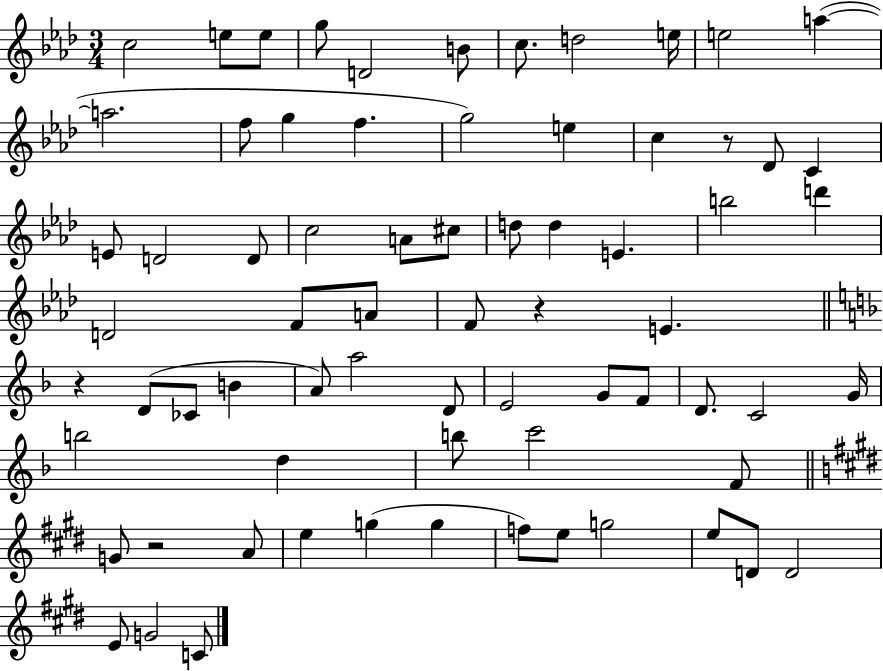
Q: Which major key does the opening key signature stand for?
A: Ab major